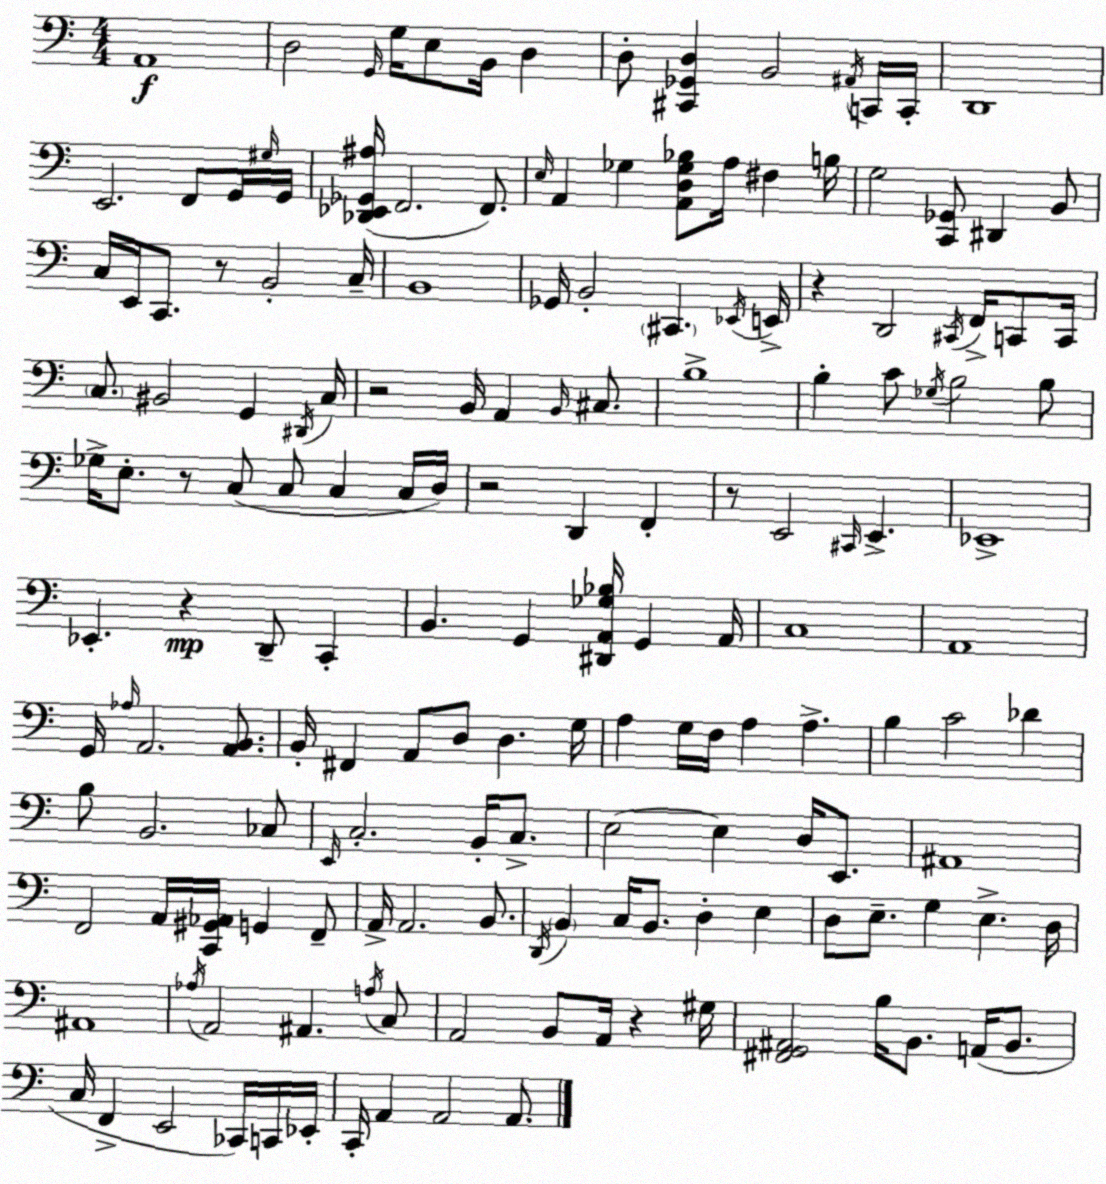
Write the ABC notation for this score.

X:1
T:
M:4/4
L:1/8
K:C clef=bass
!f!A,,8 | D,4 {G,,/2} G,/2 E, B,,/2 D,2 | .D, [^C,,_G,,D,]2 B,,4 {/^A,,/2} =C,,/2 .=C,,/2 | D,,8 |
E,,6 F,, G,,/2 {^G,/2} =G,,/2 | ([_D,,_E,,_G,,^A,]/2 F,,6 F,,3/2) | {E,/2} A,,2 _G,2 [A,,D,_G,_B,] A,/2 ^F,2 =B,/2 | G,4 [C,,_G,,] ^D,,2 B,, |
C,/2 E,,/2 C,,3/2 z .B,,4 !tenuto!C,/2 | B,,8 | _G,,/2 .B,,4 ^C,,3 {/_E,,/2} !accent!=E,,/2 | z2 D,,4 {/^C,,/2} !accent!F,,/2 =C,, =C,,/2 |
C,3/2 ^B,,4 G,,2 {/^D,,/2} C,/2 | z4 B,,/2 A,,2 {B,,/2} ^C,3/2 | !accent!B,8 | .B,2 C {/_G,/2} B,4 B, |
!accent!_G,/2 .E,3/2 z (C, C, C,2 C,/2 D,/2) | z4 D,,2 .F,,2 | z E,,4 {^C,,/2} !accent!E,,3 | !accent!_E,,8 |
._E,,3 !mp!z2 !tenuto!D,, .C,,2 | B,,3 G,,2 [^D,,A,,_G,_B,]/2 =G,,2 A,,/2 | C,8 | A,,8 |
G,,/2 {_A,/2} =A,,6 [=A,,B,,]3/2 | .B,,/2 ^F,,2 A,, D, D,3 G,/2 | A,2 G,/2 F,/2 A,2 !accent!A,3 | B,2 C4 _D2 |
B, B,,6 _C, | {E,,/2} .C,6 .B,,/2 !accent!C,3/2 | E,4- E,2 D,/2 E,,3/2 | ^A,,8 |
F,,4 A,,/2 [C,,^G,,_A,,]/2 =G,,2 !tenuto!F,, | !accent!A,,/2 A,,6 B,,3/2 | {/D,,/2} B,,2 C,/2 B,,3/2 .D,2 E,2 | D, !tenuto!E,3/2 G,2 !accent!E,3 D,/2 |
^A,,8 | {/_A,/2} =A,,4 ^A,,3 {/=A,/2} C, | A,,4 B,, A,,/2 z2 ^G,/2 | [^F,,G,,^A,,]4 B,/2 B,,3/2 (=A,,/2 B,,3/2 |
C,/2 !accent!F,,2 E,,4 _C,,/2) =C,,/2 ._E,,/2 | .C,,/2 A,,2 A,,4 A,,3/2 |]